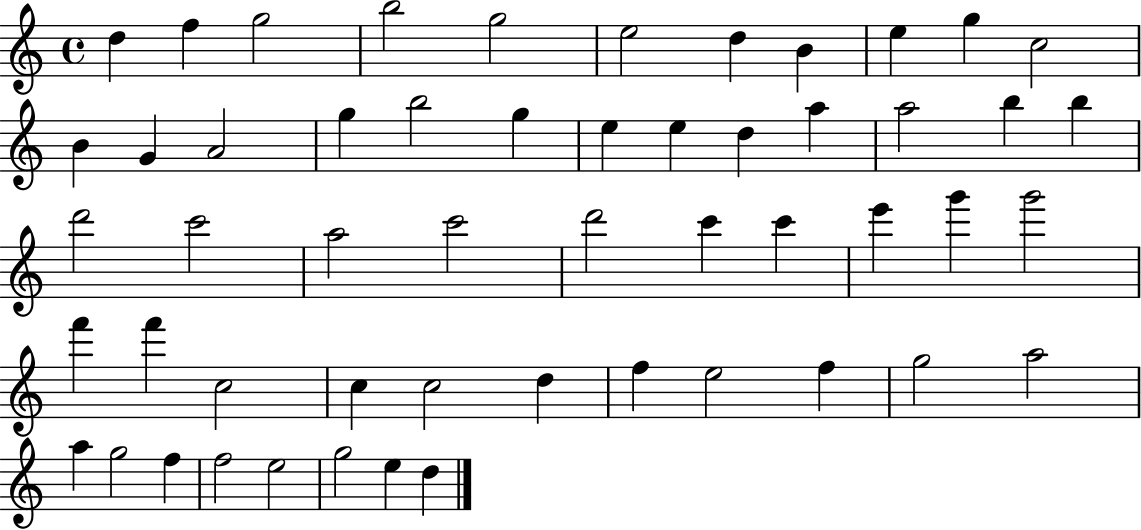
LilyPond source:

{
  \clef treble
  \time 4/4
  \defaultTimeSignature
  \key c \major
  d''4 f''4 g''2 | b''2 g''2 | e''2 d''4 b'4 | e''4 g''4 c''2 | \break b'4 g'4 a'2 | g''4 b''2 g''4 | e''4 e''4 d''4 a''4 | a''2 b''4 b''4 | \break d'''2 c'''2 | a''2 c'''2 | d'''2 c'''4 c'''4 | e'''4 g'''4 g'''2 | \break f'''4 f'''4 c''2 | c''4 c''2 d''4 | f''4 e''2 f''4 | g''2 a''2 | \break a''4 g''2 f''4 | f''2 e''2 | g''2 e''4 d''4 | \bar "|."
}